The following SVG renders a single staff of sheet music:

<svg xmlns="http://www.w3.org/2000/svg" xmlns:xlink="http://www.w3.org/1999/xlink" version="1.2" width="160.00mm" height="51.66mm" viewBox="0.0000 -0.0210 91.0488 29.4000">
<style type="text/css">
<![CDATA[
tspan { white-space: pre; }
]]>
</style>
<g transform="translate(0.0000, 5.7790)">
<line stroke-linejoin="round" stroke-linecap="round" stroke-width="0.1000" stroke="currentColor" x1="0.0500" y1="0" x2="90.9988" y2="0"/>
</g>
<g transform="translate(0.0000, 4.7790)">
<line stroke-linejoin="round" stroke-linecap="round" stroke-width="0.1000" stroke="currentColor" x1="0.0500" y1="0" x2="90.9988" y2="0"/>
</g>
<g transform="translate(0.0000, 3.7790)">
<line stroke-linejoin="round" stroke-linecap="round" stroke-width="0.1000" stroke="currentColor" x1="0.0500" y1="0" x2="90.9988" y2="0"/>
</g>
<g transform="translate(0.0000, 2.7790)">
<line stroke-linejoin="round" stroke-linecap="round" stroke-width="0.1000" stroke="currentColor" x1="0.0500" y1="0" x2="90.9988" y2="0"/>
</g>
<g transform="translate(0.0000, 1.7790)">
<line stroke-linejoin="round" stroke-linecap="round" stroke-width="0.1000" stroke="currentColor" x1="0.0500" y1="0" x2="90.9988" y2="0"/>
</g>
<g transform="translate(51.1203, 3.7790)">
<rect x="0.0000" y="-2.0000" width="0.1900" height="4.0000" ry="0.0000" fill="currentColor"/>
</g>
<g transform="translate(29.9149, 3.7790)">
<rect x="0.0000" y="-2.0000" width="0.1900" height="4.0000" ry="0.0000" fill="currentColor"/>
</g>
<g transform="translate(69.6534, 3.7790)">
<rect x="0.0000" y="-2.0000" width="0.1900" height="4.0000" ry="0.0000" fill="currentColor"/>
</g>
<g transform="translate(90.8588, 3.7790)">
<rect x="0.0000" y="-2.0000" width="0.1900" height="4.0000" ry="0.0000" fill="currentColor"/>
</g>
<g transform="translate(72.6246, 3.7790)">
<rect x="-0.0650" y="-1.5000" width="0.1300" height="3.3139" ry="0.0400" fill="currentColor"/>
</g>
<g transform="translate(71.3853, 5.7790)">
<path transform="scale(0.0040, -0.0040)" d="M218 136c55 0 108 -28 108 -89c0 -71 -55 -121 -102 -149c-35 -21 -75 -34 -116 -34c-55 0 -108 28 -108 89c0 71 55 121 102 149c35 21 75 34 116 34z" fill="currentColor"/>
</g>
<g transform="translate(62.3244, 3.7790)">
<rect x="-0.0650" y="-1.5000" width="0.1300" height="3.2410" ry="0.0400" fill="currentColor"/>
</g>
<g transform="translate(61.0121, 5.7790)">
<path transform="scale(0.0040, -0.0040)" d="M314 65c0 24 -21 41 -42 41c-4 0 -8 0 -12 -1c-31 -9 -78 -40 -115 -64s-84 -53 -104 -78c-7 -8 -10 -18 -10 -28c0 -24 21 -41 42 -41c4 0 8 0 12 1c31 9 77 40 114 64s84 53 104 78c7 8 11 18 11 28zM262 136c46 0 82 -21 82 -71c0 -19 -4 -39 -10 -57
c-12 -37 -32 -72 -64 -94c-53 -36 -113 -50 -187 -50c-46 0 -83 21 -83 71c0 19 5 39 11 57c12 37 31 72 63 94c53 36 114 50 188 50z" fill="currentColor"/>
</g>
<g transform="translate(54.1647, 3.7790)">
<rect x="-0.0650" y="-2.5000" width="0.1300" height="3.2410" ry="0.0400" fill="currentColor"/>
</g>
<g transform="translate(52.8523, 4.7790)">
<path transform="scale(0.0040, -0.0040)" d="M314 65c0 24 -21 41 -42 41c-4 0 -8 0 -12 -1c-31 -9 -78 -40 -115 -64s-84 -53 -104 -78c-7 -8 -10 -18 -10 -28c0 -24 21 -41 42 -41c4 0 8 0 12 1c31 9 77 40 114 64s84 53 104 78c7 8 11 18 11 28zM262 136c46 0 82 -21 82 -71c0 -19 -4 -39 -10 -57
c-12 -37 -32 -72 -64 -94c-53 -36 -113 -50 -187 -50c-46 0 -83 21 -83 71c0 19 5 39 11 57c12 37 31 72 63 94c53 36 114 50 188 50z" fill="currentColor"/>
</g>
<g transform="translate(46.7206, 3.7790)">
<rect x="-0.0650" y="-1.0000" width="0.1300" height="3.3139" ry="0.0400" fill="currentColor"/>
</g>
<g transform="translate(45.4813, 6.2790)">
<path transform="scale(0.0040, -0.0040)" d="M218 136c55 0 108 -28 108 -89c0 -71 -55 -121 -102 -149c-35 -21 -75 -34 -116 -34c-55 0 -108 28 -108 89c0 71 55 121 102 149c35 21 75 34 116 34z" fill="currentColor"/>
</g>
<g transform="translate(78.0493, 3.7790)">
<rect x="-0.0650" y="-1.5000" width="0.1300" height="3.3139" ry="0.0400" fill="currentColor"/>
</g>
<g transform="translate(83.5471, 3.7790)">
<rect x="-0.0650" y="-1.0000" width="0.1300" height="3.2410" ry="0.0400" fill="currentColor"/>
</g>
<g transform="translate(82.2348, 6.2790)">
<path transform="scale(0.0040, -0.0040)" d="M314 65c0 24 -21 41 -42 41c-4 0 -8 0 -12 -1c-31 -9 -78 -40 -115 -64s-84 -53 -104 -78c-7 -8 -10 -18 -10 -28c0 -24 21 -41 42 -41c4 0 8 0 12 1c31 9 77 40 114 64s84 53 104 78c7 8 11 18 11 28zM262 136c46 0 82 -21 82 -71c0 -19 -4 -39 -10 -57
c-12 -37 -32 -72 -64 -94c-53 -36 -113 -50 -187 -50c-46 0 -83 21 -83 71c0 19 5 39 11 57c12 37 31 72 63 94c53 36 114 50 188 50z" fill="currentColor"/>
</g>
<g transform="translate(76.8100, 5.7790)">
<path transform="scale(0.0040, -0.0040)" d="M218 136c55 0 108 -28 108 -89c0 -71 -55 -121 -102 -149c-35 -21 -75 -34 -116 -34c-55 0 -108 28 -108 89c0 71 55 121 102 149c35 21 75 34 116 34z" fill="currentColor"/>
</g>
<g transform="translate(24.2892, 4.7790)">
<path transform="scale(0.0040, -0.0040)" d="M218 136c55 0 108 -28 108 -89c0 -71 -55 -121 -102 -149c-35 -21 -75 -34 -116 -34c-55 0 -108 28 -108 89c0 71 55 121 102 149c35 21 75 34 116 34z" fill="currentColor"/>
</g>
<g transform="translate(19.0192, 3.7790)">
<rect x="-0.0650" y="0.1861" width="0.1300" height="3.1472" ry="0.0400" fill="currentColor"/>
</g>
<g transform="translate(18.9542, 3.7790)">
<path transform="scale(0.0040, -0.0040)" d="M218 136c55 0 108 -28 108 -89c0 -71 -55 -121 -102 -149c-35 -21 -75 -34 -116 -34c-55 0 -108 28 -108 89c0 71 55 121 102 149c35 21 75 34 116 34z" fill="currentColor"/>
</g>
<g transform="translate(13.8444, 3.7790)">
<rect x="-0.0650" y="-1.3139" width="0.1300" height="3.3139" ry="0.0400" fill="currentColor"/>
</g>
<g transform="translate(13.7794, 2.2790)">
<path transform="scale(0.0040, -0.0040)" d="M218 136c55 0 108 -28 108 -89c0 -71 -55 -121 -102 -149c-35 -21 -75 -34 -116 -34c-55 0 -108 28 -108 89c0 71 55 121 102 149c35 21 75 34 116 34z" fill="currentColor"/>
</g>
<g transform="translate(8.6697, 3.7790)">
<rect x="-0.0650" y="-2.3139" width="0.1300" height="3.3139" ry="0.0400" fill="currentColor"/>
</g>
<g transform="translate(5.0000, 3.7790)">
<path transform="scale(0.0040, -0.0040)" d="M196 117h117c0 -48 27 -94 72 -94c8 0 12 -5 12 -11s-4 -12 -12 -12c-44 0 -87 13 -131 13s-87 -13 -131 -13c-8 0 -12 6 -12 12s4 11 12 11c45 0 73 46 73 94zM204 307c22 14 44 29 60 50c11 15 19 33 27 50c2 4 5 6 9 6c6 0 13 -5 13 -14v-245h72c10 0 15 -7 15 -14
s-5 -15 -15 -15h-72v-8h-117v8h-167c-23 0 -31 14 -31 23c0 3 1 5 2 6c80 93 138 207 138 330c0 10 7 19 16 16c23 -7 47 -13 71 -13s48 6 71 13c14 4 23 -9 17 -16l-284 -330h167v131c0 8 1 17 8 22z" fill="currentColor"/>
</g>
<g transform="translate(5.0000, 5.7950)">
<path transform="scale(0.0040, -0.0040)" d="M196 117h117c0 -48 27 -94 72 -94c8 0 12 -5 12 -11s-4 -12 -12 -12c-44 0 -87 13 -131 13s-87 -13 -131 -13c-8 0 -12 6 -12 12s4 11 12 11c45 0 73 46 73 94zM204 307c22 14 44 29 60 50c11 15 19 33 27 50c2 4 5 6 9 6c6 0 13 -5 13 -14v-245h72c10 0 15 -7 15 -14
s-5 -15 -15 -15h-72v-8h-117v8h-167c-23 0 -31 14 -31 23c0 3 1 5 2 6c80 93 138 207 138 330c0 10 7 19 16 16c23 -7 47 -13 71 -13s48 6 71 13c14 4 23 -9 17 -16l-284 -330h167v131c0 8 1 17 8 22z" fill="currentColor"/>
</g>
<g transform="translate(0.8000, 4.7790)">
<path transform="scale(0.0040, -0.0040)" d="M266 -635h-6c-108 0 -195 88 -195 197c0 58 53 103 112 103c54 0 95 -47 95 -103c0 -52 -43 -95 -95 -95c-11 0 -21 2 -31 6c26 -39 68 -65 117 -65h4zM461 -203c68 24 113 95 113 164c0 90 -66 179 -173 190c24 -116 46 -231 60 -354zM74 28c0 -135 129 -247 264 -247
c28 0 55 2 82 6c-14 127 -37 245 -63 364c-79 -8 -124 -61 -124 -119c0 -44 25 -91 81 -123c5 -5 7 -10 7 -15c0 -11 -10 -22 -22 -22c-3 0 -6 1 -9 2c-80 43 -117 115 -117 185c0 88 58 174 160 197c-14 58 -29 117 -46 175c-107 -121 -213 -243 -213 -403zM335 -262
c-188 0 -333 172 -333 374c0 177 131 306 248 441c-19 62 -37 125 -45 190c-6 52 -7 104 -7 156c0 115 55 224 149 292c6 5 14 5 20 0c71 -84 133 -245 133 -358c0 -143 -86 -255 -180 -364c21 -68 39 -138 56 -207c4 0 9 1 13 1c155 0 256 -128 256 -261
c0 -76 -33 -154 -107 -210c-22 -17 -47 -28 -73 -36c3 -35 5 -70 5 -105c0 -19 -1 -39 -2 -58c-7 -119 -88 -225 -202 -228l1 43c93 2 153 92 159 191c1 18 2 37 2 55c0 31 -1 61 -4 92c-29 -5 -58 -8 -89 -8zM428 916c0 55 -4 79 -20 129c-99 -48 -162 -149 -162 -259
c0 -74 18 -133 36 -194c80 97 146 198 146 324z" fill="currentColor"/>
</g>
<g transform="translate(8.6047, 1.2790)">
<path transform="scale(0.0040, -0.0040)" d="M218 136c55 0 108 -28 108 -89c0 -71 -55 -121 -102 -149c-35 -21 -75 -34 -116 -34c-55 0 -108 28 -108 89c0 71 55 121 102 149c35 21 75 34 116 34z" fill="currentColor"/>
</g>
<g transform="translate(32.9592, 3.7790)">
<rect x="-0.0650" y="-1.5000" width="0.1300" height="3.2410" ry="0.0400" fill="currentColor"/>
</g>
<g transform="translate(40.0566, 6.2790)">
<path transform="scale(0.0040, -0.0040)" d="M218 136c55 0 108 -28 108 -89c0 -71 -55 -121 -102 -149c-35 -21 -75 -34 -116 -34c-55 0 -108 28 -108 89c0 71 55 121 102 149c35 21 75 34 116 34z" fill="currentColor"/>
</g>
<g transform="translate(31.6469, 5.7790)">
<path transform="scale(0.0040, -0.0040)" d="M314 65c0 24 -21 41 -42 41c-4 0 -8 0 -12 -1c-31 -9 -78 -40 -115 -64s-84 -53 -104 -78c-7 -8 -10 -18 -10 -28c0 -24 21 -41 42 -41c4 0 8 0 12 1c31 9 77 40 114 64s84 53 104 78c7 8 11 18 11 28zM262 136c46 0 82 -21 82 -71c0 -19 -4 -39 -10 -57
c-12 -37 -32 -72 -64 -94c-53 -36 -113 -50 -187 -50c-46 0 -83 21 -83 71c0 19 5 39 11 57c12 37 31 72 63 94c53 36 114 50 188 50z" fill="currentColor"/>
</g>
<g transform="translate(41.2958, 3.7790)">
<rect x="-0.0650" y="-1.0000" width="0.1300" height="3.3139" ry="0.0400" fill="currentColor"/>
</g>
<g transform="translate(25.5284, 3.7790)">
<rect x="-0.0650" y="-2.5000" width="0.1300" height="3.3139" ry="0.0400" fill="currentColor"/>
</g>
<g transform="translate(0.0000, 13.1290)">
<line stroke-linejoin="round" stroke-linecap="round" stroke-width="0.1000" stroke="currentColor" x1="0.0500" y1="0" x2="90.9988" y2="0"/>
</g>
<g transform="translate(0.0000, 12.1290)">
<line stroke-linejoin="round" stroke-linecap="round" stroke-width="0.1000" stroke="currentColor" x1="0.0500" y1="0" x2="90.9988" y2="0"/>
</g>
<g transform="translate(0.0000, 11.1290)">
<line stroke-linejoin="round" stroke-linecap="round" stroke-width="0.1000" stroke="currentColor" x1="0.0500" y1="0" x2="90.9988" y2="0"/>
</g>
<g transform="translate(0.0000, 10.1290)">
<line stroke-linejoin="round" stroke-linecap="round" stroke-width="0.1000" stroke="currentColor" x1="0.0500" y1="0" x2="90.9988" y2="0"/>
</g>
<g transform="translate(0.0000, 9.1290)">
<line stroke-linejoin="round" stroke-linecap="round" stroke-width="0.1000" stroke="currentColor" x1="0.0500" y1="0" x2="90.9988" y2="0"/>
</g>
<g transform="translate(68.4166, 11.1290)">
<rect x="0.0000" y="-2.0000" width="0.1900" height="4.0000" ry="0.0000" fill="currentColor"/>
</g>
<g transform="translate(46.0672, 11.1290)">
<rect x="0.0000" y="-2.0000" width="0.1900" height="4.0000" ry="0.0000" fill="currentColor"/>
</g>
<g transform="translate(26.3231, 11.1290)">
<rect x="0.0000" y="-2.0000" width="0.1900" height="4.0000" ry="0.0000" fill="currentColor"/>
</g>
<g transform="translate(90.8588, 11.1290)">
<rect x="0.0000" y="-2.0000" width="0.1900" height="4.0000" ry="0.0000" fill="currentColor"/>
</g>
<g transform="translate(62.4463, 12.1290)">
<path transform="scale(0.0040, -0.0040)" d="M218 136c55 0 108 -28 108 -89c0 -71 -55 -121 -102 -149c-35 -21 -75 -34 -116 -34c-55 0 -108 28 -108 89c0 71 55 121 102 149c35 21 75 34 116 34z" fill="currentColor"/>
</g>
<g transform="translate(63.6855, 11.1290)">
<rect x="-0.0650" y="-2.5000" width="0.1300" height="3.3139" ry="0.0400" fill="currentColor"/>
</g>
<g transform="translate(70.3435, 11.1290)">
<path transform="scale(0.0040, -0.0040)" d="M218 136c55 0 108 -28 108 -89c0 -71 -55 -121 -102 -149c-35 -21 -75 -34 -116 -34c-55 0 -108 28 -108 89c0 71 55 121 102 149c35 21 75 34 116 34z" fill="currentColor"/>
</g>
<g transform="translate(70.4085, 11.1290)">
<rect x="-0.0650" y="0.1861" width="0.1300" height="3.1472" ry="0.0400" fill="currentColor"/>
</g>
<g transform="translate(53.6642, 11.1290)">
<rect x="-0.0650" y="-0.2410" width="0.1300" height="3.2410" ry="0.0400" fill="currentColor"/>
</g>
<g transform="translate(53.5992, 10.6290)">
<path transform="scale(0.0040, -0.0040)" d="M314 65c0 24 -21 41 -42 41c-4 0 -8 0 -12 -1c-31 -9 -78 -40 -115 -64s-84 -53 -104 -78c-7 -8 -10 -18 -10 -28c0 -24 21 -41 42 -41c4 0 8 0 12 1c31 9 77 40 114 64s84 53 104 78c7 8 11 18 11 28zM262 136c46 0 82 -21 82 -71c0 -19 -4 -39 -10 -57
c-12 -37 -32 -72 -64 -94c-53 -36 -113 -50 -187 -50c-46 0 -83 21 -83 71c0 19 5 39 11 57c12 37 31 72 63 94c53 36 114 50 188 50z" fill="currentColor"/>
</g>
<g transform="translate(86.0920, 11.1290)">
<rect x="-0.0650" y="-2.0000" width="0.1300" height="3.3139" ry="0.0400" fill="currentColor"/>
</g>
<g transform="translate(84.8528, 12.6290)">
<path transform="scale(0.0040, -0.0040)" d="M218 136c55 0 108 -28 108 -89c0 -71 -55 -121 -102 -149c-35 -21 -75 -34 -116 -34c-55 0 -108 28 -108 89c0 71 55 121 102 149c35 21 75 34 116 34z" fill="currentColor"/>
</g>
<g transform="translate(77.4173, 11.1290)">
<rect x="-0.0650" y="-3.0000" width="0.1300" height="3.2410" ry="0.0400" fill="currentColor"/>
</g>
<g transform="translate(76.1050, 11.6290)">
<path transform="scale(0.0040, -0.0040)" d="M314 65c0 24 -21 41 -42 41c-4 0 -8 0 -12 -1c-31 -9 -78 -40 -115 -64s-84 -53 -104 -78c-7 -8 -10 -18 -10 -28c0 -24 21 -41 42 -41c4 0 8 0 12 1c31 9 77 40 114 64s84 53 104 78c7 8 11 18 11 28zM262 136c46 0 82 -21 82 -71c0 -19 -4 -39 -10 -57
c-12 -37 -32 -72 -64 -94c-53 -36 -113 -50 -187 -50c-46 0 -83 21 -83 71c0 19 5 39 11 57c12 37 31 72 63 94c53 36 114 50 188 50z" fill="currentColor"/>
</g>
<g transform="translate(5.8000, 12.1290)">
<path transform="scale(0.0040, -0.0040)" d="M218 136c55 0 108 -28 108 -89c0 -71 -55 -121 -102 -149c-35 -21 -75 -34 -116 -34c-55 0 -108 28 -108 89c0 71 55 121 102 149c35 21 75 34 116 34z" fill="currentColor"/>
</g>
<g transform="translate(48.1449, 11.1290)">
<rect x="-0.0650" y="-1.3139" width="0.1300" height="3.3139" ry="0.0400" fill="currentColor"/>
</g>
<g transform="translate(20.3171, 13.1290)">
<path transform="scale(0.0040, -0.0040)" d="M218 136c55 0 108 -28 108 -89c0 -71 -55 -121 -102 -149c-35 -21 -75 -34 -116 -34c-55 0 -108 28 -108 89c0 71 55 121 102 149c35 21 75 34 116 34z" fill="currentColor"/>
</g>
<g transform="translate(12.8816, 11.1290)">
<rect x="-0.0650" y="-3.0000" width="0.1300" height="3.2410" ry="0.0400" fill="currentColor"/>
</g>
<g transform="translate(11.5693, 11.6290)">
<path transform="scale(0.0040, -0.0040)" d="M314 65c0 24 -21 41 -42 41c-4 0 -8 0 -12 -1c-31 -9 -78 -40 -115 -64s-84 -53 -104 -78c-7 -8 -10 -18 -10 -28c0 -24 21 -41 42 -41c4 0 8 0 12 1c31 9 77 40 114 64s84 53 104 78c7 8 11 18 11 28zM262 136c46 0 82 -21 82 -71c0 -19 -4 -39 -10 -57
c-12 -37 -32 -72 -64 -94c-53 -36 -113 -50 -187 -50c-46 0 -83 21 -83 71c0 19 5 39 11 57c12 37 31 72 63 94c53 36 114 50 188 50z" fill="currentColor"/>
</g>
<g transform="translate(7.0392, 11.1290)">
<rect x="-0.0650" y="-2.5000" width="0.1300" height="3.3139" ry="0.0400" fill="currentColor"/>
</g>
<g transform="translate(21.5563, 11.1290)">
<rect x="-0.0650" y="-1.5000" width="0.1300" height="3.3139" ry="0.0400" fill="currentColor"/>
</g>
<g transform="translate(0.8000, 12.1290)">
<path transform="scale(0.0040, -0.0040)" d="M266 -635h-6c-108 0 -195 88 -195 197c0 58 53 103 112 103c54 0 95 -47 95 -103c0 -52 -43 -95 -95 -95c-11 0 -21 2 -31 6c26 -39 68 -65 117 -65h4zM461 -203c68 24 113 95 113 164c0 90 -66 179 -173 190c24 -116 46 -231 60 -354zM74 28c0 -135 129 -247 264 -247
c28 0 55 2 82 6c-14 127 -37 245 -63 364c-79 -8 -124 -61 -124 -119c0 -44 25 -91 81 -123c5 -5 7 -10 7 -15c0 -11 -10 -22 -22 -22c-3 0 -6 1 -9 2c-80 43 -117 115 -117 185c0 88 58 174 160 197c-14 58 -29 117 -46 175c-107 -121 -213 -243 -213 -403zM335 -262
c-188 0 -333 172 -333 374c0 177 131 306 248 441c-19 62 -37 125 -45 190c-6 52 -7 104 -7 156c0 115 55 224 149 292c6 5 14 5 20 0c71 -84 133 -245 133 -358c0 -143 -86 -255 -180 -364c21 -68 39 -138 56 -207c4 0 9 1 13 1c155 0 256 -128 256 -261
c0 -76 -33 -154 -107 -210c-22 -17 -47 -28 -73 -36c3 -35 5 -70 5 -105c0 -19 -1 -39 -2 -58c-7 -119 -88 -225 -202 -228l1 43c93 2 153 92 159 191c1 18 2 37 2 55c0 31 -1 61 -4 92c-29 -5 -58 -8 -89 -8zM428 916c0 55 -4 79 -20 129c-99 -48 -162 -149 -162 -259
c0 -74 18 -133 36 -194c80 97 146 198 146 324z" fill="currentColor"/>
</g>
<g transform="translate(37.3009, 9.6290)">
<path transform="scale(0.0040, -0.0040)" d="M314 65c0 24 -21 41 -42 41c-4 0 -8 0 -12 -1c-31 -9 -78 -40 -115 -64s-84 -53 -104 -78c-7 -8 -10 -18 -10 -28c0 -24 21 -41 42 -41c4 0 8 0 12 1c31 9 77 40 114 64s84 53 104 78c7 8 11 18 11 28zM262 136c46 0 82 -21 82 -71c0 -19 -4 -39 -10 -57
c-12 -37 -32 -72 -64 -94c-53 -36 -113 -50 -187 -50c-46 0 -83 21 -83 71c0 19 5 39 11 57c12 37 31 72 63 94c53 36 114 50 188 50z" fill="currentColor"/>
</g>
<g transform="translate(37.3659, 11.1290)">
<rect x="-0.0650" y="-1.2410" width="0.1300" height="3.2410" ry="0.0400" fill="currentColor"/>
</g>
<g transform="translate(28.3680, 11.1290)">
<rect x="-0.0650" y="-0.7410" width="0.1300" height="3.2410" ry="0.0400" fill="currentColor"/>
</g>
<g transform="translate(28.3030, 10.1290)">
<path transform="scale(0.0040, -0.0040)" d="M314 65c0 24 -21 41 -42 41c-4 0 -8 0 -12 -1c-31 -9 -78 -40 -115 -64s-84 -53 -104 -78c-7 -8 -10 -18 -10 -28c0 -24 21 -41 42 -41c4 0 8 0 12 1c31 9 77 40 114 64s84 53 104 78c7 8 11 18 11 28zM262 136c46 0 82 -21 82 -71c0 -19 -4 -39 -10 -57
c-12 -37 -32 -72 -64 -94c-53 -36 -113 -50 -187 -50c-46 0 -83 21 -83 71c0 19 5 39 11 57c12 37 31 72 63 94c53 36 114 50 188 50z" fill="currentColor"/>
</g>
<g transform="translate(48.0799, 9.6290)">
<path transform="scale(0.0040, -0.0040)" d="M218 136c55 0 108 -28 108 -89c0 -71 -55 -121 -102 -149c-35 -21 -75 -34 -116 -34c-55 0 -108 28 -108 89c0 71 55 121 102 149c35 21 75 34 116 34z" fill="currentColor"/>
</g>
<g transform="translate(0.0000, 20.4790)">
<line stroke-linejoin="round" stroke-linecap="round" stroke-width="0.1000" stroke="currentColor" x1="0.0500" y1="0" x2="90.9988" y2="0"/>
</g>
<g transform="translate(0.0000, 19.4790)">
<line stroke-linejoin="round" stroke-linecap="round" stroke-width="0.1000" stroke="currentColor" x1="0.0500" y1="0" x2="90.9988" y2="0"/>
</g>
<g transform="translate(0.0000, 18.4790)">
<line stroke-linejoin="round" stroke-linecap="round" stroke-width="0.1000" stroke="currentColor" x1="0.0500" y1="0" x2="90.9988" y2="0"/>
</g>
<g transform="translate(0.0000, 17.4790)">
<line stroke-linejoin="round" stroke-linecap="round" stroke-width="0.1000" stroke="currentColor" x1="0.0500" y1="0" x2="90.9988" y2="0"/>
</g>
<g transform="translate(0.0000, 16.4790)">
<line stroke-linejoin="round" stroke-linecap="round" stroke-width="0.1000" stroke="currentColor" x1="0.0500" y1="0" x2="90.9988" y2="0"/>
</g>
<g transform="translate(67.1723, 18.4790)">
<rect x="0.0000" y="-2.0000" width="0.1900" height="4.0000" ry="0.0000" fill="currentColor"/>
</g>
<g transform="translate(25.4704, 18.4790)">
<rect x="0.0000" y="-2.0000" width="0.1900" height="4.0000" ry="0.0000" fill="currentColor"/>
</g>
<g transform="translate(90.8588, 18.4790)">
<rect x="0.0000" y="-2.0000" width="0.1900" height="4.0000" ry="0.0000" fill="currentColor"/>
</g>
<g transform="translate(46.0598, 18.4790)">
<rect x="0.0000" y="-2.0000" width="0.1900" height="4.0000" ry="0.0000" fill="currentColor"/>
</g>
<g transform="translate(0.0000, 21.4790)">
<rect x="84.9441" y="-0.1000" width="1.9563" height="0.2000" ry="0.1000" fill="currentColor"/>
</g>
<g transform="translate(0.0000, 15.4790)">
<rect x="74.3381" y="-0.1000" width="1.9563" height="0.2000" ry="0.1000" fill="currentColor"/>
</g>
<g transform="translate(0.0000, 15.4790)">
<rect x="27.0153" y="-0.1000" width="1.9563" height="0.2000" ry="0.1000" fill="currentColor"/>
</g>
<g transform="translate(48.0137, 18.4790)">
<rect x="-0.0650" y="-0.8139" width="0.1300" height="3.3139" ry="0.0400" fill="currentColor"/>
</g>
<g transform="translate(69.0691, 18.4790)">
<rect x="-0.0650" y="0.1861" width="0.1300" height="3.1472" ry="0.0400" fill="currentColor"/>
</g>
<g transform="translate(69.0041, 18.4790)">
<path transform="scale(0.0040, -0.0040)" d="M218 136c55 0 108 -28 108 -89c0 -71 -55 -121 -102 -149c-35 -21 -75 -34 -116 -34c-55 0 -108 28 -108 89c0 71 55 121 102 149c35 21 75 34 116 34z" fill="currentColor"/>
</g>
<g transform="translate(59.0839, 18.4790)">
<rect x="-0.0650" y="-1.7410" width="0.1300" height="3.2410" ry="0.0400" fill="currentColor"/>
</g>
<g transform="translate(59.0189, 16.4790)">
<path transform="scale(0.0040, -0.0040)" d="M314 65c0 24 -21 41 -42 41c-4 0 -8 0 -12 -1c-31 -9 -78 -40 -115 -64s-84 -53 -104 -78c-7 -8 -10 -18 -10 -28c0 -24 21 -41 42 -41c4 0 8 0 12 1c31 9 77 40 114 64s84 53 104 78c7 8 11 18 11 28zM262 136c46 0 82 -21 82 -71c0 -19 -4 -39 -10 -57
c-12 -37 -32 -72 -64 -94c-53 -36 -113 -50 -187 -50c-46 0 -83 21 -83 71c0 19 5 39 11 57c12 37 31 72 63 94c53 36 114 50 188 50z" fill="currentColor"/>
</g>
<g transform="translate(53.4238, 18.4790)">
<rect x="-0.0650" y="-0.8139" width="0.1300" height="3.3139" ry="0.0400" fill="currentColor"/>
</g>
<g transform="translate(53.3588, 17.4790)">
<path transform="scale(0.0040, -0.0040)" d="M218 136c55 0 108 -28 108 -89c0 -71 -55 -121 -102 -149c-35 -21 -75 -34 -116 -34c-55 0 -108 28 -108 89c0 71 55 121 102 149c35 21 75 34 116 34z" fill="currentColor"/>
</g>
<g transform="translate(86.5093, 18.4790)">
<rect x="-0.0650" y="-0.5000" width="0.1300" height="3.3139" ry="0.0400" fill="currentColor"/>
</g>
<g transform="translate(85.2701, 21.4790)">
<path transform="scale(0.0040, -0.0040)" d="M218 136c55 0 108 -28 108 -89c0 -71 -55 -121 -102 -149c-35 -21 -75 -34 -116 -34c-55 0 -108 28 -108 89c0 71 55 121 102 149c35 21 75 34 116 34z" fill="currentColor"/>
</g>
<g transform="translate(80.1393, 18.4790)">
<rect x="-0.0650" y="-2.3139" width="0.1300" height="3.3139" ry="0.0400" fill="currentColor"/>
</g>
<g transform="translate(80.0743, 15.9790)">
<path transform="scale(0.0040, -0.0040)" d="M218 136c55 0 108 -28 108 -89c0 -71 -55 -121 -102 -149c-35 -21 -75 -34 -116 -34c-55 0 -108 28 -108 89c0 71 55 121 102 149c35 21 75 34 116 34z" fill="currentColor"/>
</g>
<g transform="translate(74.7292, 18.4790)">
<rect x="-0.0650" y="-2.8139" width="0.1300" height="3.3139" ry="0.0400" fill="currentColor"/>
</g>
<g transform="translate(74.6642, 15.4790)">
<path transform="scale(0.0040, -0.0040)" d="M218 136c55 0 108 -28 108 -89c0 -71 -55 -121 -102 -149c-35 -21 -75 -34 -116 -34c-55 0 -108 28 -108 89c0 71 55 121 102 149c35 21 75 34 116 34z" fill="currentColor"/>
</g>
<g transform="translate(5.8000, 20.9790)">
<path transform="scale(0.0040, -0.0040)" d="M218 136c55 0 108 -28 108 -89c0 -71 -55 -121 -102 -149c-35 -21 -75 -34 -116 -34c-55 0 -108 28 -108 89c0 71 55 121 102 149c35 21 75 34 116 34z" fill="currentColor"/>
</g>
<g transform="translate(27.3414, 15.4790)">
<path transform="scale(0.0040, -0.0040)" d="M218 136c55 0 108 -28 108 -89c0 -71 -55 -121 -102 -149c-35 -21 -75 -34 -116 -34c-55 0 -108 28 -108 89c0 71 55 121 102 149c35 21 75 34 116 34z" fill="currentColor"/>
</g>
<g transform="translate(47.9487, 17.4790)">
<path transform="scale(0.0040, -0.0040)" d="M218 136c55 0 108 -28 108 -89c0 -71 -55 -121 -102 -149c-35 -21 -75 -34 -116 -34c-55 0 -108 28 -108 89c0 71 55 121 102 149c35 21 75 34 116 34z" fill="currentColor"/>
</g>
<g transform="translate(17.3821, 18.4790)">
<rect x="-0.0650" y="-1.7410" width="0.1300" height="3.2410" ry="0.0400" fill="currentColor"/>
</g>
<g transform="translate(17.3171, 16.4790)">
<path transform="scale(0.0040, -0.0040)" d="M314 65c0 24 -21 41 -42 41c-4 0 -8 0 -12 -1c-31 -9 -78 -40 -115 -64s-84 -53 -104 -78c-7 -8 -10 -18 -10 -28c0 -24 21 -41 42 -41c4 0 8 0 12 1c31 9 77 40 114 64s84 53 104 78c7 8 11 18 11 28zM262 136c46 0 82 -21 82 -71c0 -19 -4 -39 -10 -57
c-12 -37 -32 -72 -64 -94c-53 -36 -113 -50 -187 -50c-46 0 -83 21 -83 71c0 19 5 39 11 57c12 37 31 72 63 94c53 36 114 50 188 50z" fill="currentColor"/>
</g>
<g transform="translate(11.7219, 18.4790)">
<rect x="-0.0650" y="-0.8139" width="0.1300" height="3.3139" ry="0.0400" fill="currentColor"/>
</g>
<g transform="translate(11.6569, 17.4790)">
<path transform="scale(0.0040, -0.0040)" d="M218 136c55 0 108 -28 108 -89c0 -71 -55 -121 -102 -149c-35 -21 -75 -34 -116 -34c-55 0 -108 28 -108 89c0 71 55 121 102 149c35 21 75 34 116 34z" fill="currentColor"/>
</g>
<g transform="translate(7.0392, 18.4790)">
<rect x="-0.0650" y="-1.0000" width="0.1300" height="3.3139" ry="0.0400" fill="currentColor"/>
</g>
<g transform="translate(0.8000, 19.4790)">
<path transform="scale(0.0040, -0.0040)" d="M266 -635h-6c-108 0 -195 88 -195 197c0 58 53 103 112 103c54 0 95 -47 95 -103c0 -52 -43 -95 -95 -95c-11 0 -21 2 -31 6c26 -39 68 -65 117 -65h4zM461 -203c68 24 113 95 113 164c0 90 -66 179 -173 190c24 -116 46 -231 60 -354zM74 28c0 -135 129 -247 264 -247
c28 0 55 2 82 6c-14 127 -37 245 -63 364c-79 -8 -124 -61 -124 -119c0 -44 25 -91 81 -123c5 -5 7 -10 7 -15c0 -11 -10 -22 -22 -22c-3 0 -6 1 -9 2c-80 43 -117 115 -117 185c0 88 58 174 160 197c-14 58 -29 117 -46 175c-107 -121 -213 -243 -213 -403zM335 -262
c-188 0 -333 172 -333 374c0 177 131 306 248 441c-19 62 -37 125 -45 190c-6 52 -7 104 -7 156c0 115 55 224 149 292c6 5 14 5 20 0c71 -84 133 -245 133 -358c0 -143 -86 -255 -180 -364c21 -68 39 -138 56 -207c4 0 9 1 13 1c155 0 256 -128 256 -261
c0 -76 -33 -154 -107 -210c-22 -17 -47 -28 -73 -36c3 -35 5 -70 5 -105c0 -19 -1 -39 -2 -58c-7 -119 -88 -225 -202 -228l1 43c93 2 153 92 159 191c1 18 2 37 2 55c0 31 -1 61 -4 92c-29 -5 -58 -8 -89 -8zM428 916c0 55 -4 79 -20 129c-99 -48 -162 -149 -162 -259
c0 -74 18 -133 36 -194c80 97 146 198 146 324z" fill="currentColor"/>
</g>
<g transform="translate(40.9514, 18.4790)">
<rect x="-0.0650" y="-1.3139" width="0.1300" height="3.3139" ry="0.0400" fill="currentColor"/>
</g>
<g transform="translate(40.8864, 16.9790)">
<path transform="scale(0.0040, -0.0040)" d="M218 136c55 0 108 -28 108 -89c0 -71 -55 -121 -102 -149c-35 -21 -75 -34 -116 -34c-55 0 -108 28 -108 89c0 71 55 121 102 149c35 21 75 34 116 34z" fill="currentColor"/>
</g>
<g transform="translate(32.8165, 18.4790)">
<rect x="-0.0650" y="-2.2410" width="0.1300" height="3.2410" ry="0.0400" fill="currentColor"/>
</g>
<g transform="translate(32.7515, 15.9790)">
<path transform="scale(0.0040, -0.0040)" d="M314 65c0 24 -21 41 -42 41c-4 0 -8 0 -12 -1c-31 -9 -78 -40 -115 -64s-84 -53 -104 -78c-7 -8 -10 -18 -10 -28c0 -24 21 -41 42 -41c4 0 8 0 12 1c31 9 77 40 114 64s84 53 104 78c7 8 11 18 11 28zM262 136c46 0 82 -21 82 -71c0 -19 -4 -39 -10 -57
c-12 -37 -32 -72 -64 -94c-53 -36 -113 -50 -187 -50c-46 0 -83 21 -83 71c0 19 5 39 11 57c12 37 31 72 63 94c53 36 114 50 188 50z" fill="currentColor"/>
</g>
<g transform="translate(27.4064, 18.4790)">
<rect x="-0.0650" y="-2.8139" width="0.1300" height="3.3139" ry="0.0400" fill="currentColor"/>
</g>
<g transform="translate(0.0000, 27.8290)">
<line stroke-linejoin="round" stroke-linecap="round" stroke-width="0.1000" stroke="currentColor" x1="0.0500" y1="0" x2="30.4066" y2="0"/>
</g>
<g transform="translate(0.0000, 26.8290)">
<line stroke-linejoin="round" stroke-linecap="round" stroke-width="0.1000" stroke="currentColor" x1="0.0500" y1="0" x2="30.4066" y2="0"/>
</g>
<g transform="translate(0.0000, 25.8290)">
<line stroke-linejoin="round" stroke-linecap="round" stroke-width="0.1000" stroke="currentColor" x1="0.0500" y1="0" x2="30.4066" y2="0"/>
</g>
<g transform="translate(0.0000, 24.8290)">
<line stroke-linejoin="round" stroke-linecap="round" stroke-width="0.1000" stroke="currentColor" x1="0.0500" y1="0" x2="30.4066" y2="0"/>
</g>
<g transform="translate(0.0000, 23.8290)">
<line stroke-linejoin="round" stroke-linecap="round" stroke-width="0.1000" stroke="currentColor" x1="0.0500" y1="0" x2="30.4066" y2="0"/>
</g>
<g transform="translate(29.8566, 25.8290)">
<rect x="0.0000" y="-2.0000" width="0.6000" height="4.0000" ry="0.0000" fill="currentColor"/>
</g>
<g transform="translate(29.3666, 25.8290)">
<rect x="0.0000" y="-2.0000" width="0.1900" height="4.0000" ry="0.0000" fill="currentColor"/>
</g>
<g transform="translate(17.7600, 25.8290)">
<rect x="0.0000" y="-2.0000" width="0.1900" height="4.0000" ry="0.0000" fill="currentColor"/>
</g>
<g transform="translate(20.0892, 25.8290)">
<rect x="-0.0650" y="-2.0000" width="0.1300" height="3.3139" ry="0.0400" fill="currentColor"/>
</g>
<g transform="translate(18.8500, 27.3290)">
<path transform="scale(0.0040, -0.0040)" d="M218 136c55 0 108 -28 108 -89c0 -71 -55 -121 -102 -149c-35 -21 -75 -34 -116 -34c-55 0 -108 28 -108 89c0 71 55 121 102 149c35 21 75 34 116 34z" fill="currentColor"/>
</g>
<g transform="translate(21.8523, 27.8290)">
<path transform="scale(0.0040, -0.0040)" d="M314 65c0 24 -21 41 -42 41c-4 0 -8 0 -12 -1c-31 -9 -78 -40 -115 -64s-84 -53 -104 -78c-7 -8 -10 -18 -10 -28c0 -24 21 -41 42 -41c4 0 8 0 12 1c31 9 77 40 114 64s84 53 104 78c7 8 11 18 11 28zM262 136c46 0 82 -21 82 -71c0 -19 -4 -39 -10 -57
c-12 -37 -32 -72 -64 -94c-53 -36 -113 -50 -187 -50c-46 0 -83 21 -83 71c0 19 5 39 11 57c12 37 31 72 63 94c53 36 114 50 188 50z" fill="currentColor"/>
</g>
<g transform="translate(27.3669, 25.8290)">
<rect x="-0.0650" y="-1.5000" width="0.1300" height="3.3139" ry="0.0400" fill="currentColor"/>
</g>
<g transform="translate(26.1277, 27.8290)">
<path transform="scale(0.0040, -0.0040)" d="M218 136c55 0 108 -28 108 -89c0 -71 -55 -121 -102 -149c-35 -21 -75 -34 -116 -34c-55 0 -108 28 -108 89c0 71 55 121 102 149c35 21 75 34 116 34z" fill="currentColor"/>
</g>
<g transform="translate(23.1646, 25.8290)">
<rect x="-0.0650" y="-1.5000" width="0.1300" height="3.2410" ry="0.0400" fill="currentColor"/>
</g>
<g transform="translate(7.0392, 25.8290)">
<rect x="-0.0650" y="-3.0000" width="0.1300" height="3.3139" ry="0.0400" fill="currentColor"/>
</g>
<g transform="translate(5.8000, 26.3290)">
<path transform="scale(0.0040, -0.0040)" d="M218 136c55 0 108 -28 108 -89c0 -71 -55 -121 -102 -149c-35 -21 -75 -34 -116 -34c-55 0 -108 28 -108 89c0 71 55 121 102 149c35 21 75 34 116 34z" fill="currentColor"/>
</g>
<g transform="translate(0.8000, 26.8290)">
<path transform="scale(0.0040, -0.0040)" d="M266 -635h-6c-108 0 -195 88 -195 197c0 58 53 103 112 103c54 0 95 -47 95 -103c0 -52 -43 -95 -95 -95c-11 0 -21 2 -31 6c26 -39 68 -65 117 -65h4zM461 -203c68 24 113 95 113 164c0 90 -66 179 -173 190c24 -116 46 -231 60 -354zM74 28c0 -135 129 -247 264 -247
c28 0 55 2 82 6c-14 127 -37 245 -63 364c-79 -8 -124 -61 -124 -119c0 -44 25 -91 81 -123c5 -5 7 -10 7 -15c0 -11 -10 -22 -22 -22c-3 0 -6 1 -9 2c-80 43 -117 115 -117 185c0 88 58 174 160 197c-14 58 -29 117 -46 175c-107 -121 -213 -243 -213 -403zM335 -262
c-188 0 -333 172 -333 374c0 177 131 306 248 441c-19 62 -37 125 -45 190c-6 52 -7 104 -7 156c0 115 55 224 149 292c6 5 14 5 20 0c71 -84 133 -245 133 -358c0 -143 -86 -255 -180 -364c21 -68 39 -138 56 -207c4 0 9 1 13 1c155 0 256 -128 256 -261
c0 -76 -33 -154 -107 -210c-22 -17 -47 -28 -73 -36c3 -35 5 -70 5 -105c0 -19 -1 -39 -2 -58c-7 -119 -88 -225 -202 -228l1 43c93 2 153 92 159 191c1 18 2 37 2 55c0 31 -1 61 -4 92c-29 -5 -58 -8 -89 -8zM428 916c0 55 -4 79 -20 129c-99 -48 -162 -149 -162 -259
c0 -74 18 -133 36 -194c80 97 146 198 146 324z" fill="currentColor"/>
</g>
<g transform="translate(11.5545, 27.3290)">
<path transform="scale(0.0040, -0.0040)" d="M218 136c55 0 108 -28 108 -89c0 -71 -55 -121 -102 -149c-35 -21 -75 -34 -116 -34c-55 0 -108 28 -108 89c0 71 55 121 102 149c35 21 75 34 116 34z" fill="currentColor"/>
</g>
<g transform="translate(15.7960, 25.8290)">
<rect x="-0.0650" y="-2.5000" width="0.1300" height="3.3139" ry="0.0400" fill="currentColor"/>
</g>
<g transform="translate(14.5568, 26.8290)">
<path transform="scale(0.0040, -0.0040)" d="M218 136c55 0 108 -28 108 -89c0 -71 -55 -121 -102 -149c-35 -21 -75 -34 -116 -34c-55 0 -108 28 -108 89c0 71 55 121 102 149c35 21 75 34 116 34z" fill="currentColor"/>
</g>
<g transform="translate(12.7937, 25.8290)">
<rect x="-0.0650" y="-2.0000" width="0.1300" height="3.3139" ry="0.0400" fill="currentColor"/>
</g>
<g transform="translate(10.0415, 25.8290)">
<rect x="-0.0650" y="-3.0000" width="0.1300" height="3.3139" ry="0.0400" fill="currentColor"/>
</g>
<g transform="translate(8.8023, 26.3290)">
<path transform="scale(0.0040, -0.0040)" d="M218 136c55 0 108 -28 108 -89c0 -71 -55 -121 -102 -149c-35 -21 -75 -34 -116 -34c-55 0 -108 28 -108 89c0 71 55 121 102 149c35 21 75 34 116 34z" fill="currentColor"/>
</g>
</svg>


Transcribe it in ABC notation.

X:1
T:
M:4/4
L:1/8
K:C
g2 e2 B2 G2 | E4 D2 D2 | G4 E4 | E2 E2 D4 |
G2 A4 E2 | d4 e4 | e2 c4 G2 | B2 A4 F2 |
D2 d2 f4 | a2 g4 e2 | d2 d2 f4 | B2 a2 g2 C2 |
A2 A2 F2 G2 | F2 E4 E2 |]